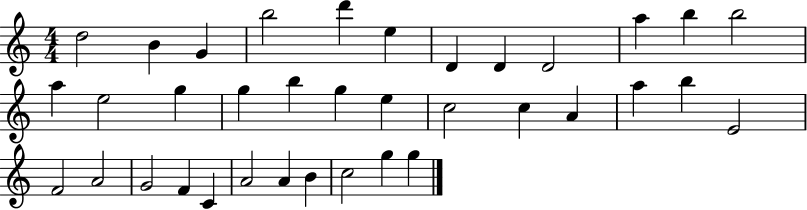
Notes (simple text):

D5/h B4/q G4/q B5/h D6/q E5/q D4/q D4/q D4/h A5/q B5/q B5/h A5/q E5/h G5/q G5/q B5/q G5/q E5/q C5/h C5/q A4/q A5/q B5/q E4/h F4/h A4/h G4/h F4/q C4/q A4/h A4/q B4/q C5/h G5/q G5/q